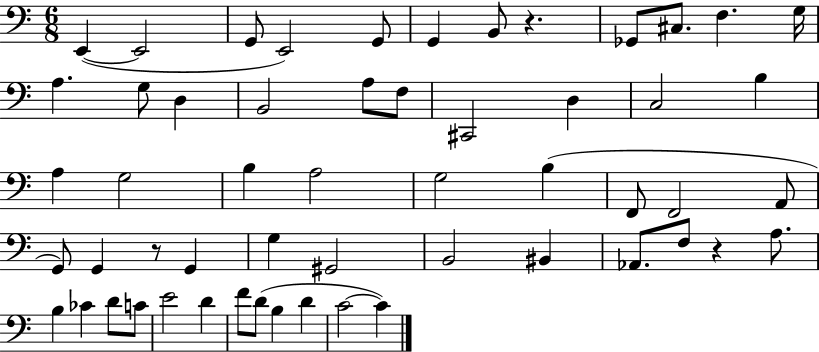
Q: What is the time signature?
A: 6/8